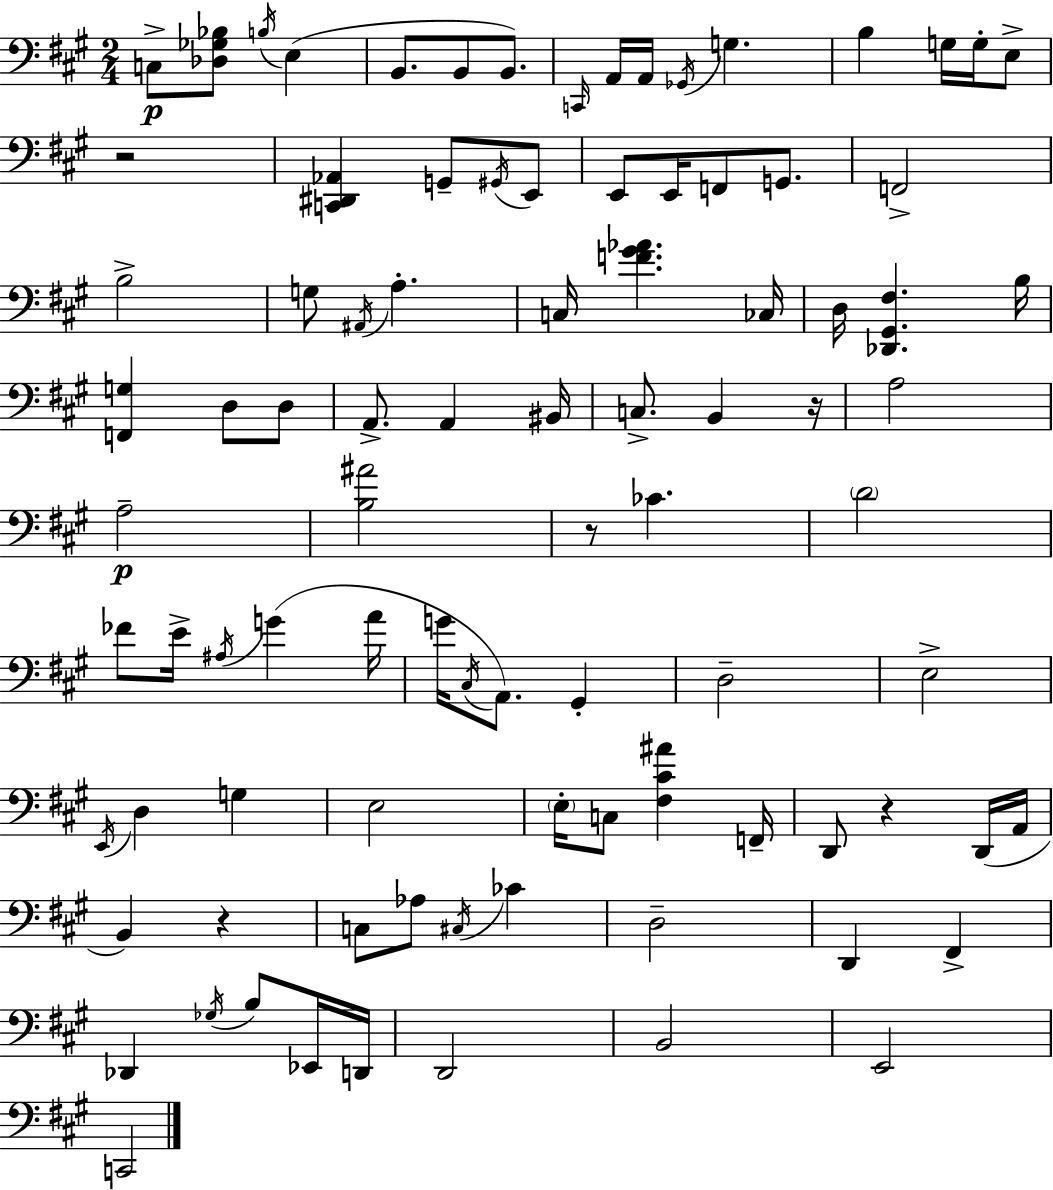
{
  \clef bass
  \numericTimeSignature
  \time 2/4
  \key a \major
  c8->\p <des ges bes>8 \acciaccatura { b16 } e4( | b,8. b,8 b,8.) | \grace { c,16 } a,16 a,16 \acciaccatura { ges,16 } g4. | b4 g16 g16-. e8-> | \break r2 | <c, dis, aes,>4 g,8-- \acciaccatura { gis,16 } e,8 | e,8 e,16 f,8 g,8. | f,2-> | \break b2-> | g8 \acciaccatura { ais,16 } a4.-. | c16 <f' gis' aes'>4. ces16 | d16 <des, gis, fis>4. b16 | \break <f, g>4 d8 d8 | a,8.-> a,4 bis,16 | c8.-> b,4 r16 | a2 | \break a2--\p | <b ais'>2 | r8 ces'4. | \parenthesize d'2 | \break fes'8 e'16-> \acciaccatura { ais16 } g'4( a'16 | g'16 \acciaccatura { cis16 }) a,8. gis,4-. | d2-- | e2-> | \break \acciaccatura { e,16 } d4 g4 | e2 | \parenthesize e16-. c8 <fis cis' ais'>4 f,16-- | d,8 r4 d,16( a,16 | \break b,4) r4 | c8 aes8 \acciaccatura { cis16 } ces'4 | d2-- | d,4 fis,4-> | \break des,4 \acciaccatura { ges16 } b8 ees,16 d,16 | d,2 | b,2 | e,2 | \break c,2 | \bar "|."
}